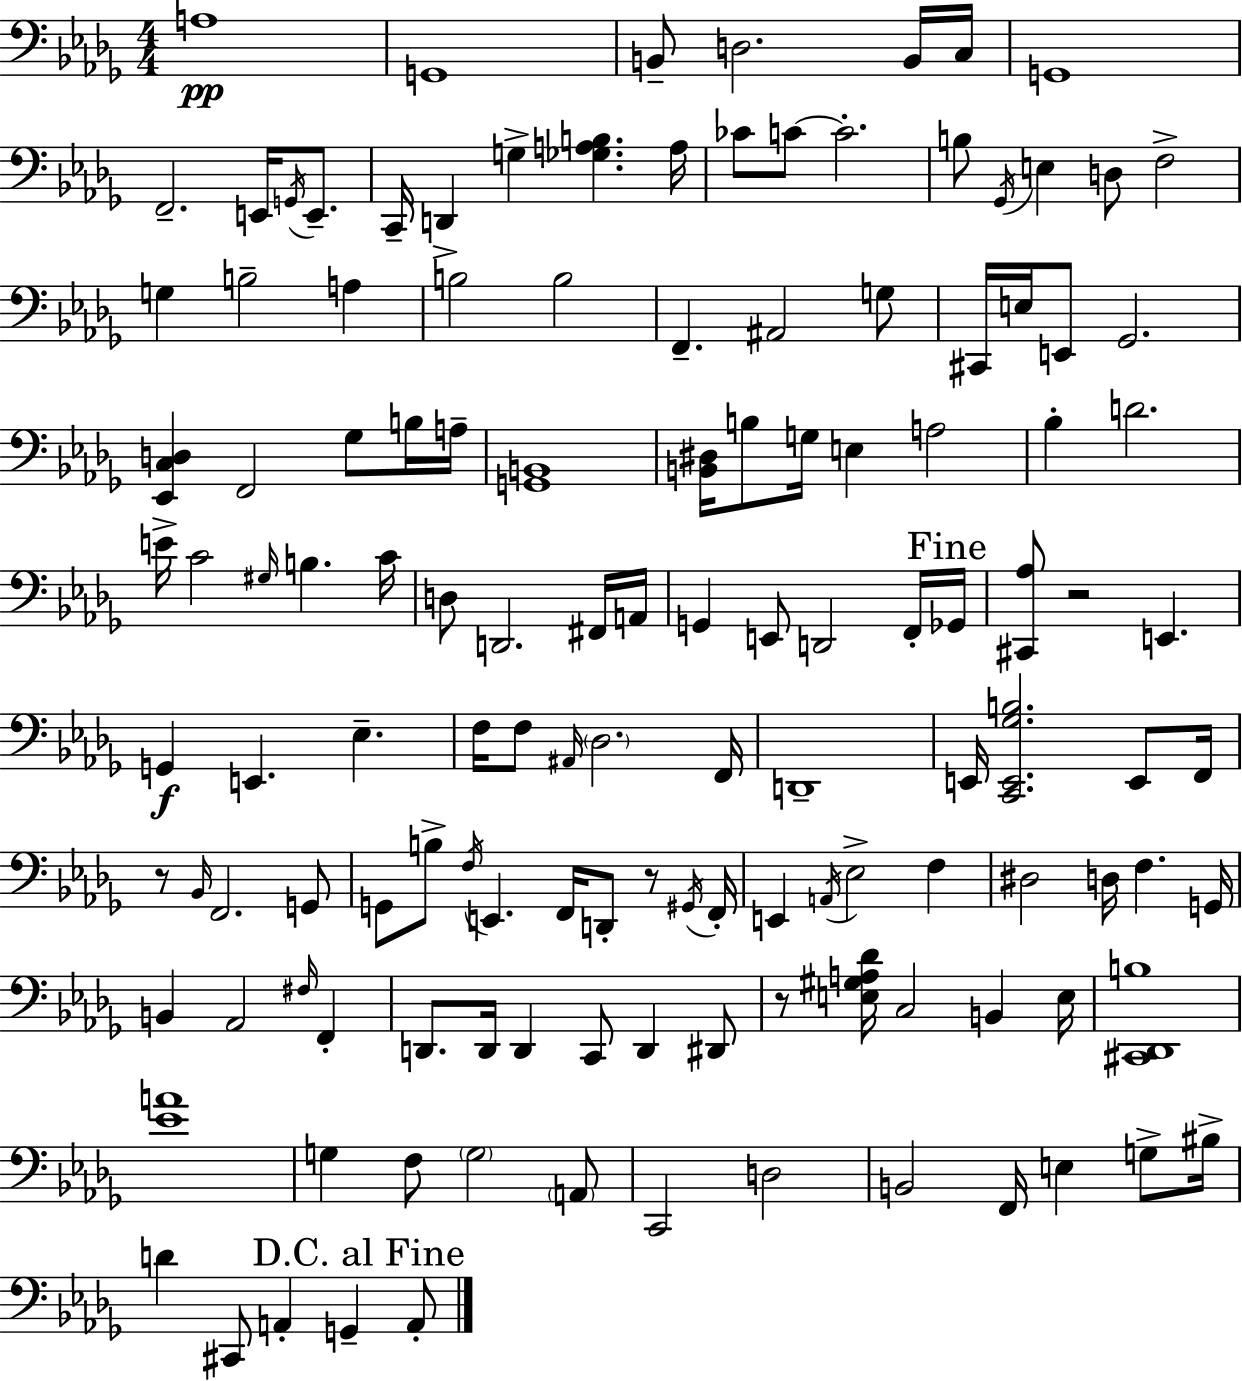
A3/w G2/w B2/e D3/h. B2/s C3/s G2/w F2/h. E2/s {G2/s} E2/e. C2/s D2/q G3/q [Gb3,A3,B3]/q. A3/s Cb4/e C4/e C4/h. B3/e {Gb2/s} E3/q D3/e F3/h G3/q B3/h A3/q B3/h B3/h F2/q. A#2/h G3/e C#2/s E3/s E2/e Gb2/h. [Eb2,C3,D3]/q F2/h Gb3/e B3/s A3/s [G2,B2]/w [B2,D#3]/s B3/e G3/s E3/q A3/h Bb3/q D4/h. E4/s C4/h {G#3/s} B3/q. C4/s D3/e D2/h. F#2/s A2/s G2/q E2/e D2/h F2/s Gb2/s [C#2,Ab3]/e R/h E2/q. G2/q E2/q. Eb3/q. F3/s F3/e {A#2/s} Db3/h. F2/s D2/w E2/s [C2,E2,Gb3,B3]/h. E2/e F2/s R/e {Bb2/s} F2/h. G2/e G2/e B3/e {F3/s} E2/q. F2/s D2/e R/e {G#2/s} F2/s E2/q {A2/s} Eb3/h F3/q D#3/h D3/s F3/q. G2/s B2/q Ab2/h {F#3/s} F2/q D2/e. D2/s D2/q C2/e D2/q D#2/e R/e [E3,G#3,A3,Db4]/s C3/h B2/q E3/s [C#2,Db2,B3]/w [Eb4,A4]/w G3/q F3/e G3/h A2/e C2/h D3/h B2/h F2/s E3/q G3/e B#3/s D4/q C#2/e A2/q G2/q A2/e